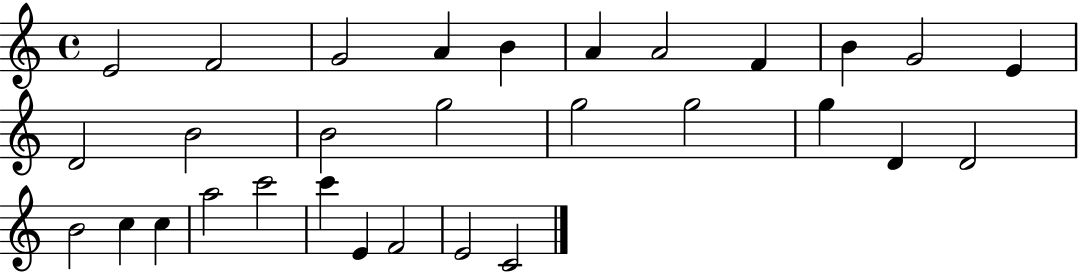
X:1
T:
M:C
L:1/8
K:C
E4 F4 | G4 A2 B2 | A2 A4 F2 | B2 G4 E2 |
D4 B4 | B4 g4 | g4 g4 | g2 D2 D4 |
B4 c2 c2 | a4 c'4 | c'2 E2 F4 | E4 C4 |]